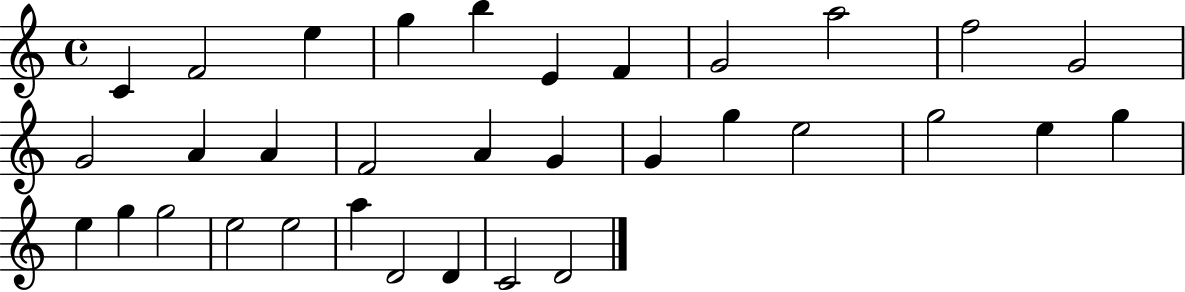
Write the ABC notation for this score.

X:1
T:
M:C
L:1/8
K:C
C2 F4 e2 | g2 b2 E2 F2 | G4 a4 | f4 G4 |
G4 A2 A2 | F4 A2 G2 | G2 g2 e4 | g4 e2 g2 |
e2 g2 g4 | e4 e4 | a2 D4 D2 | C4 D4 |]